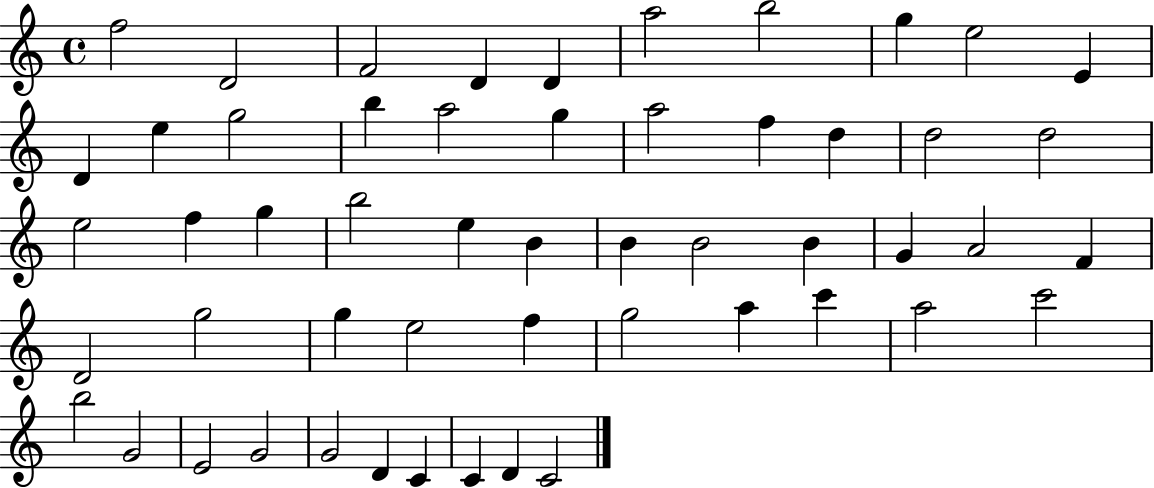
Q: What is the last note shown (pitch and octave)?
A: C4